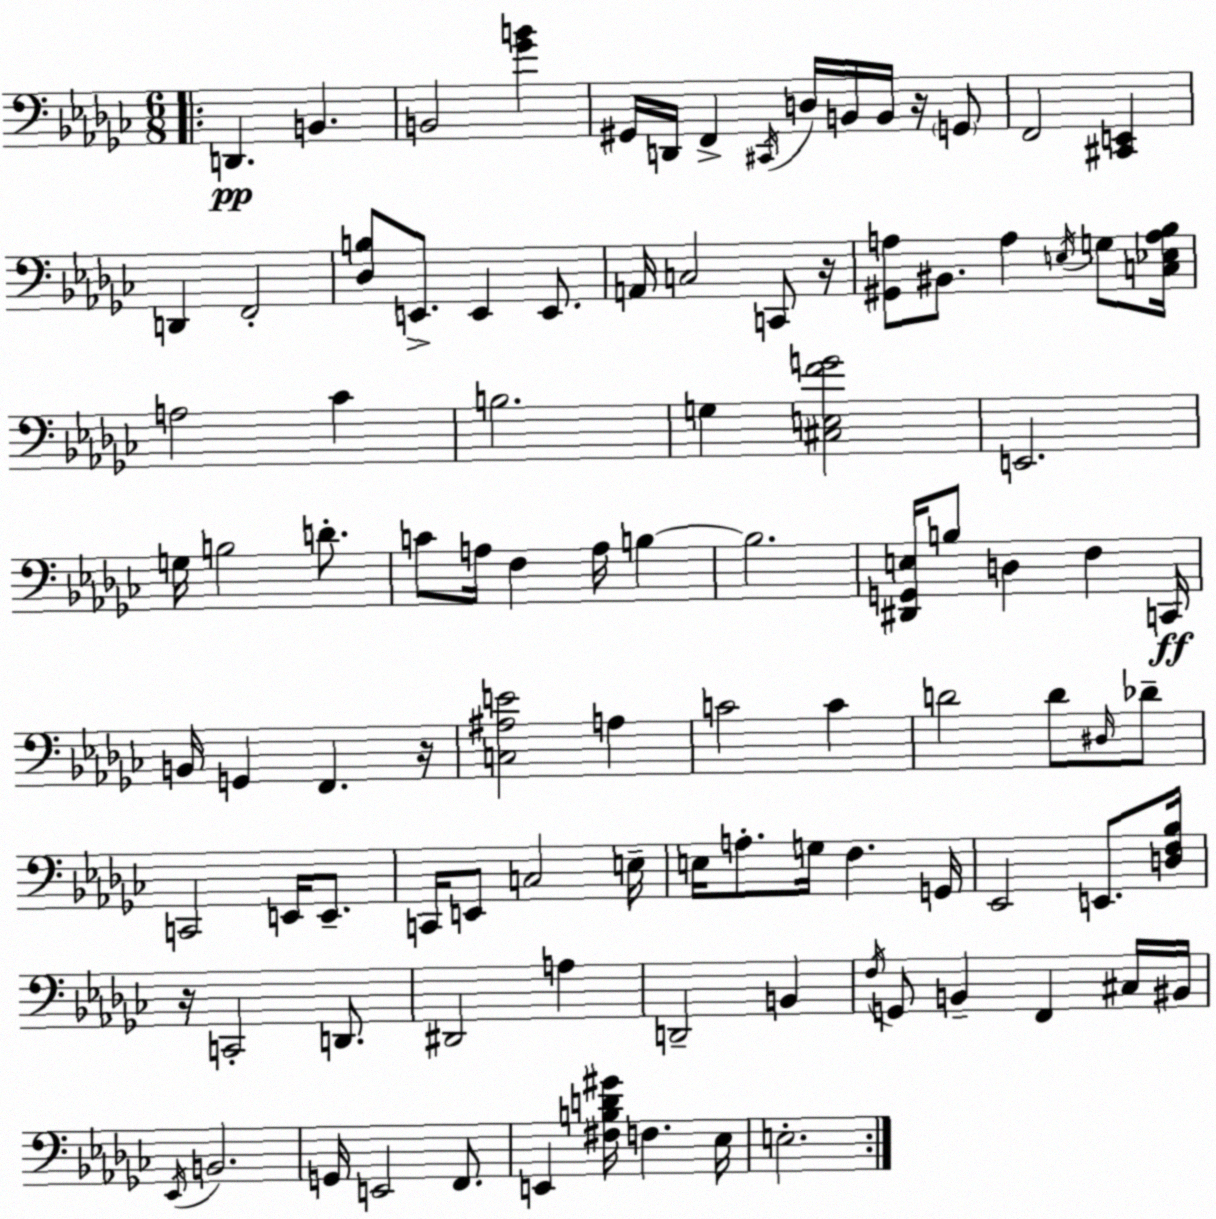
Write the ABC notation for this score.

X:1
T:
M:6/8
L:1/8
K:Ebm clef=bass
|: !pp!=D,,3 =B,,3 | =B,,4 [G=B]2 | ^G,,/2 =D,,/2 !accent!F,,2 {/^C,,/2} =D,/2 =B,,/2 =B,,/2 z/2 =G,, | F,,4 [^C,,=E,,]2 |
=D,,2 .F,,4 | [D,=B,] !accent!=E,,3/2 =E,,2 =E,,3/2 | =A,,/2 =C,4 =C,, z/2 | [^G,,=A,] ^B,,3/2 =A,2 {/=E,/2} =G, [=C,_E,=A,_B,]/2 |
=A,4 C2 | =B,6 | =G,2 [^C,=E,F=G]4 | =E,,6 |
=G,/2 =B,4 .=D3/2 | =C =A,/2 F,2 =A,/2 =B,2- | =B,6 | [^D,,=G,,=E,]/2 =B, =D,2 F,2 !ff!=C,,/2 |
=B,,/2 =G,,2 F,,3 z/2 | [=C,^A,=E]4 =A,2 | =C4 =C2 | =D4 =D {^D,/2} !tenuto!_D |
=C,,4 =E,,/2 !tenuto!=E,,3/2 | =C,,/2 =E,, =C,4 !tenuto!=E,/2 | =E,/2 .=A,3/2 =G,/2 F,3 =G,,/2 | E,,4 =E,,3/2 [=D,F,B,]/2 |
z/2 .=C,,4 =D,,3/2 | ^D,,4 =A,2 | !tenuto!=D,,4 =B,,2 | {/F,/2} =G,, !tenuto!=B,,2 F,,2 ^C,/2 ^B,,/2 |
{/E,,/2} =B,,6 | =G,,/2 =E,,4 F,,3/2 | =E,,2 [^F,=B,=D^G]/2 =F,3 _E,/2 | .=E,6 :|